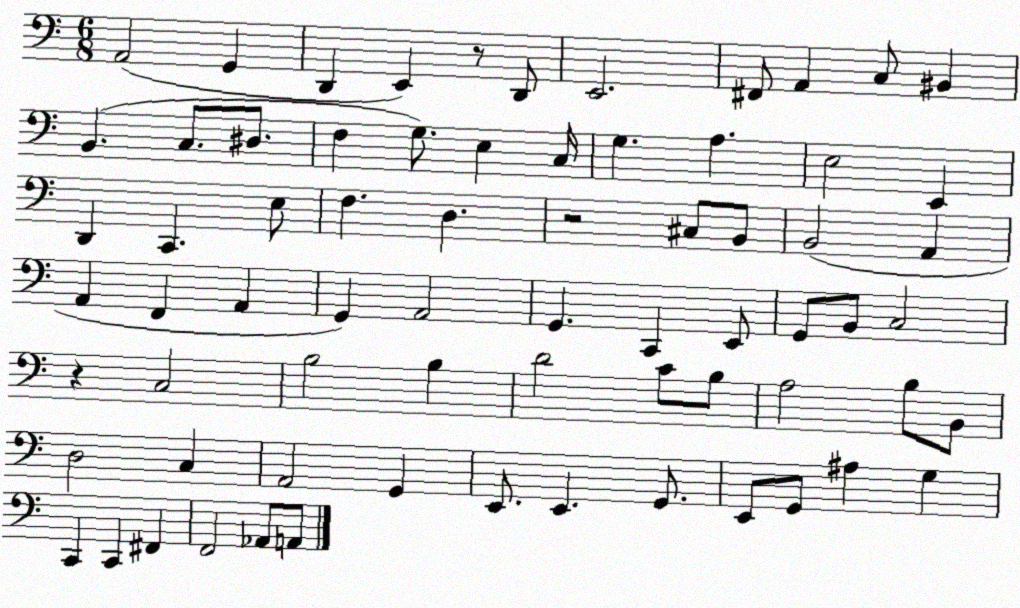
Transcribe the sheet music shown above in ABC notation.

X:1
T:
M:6/8
L:1/8
K:C clef=bass
(A,,4 G,,2 | D,,2 E,,2) z D,, | E,,6 | ^F,, A,,2 C, ^B,,2 |
(B,,3 C,3/2 ^D,3/2 | F,2 G,3/2) E,2 C,/2 | G,3 A,3 | E,4 E,,2 |
D,,2 C,,3 E, | F,3 D,3 | z4 ^C, B,, | (B,,4 A,,2 |
A,,2 F,,2 A,,2 | G,,2) A,,4 | G,,3 C,,2 E,, | G,, B,, C,4 |
z2 C,4 | B,4 B,2 | D4 C B, | A,4 B, B,, |
D,4 C,2 | A,,4 G,,2 | E,,3/2 E,,3 G,,3/2 | E,, G,, ^A,2 G,2 |
C,,2 C,,2 ^F,,2 | F,,4 _A,, =A,, |]